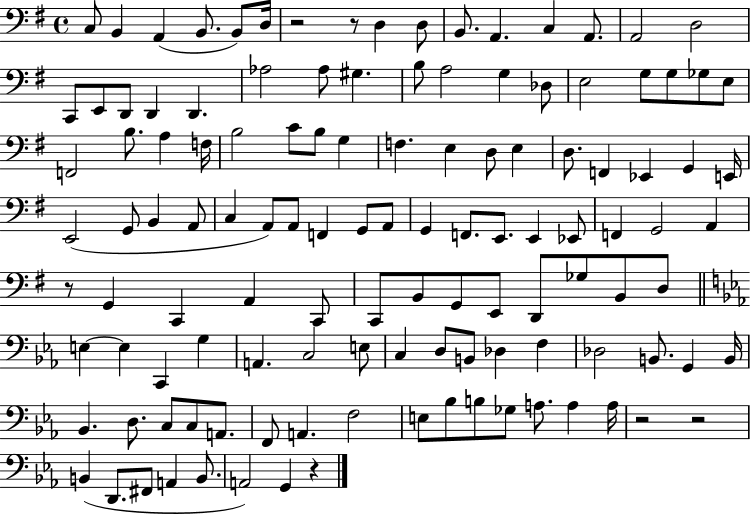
{
  \clef bass
  \time 4/4
  \defaultTimeSignature
  \key g \major
  c8 b,4 a,4( b,8. b,8) d16 | r2 r8 d4 d8 | b,8. a,4. c4 a,8. | a,2 d2 | \break c,8 e,8 d,8 d,4 d,4. | aes2 aes8 gis4. | b8 a2 g4 des8 | e2 g8 g8 ges8 e8 | \break f,2 b8. a4 f16 | b2 c'8 b8 g4 | f4. e4 d8 e4 | d8. f,4 ees,4 g,4 e,16 | \break e,2( g,8 b,4 a,8 | c4 a,8) a,8 f,4 g,8 a,8 | g,4 f,8. e,8. e,4 ees,8 | f,4 g,2 a,4 | \break r8 g,4 c,4 a,4 c,8 | c,8 b,8 g,8 e,8 d,8 ges8 b,8 d8 | \bar "||" \break \key ees \major e4~ e4 c,4 g4 | a,4. c2 e8 | c4 d8 b,8 des4 f4 | des2 b,8. g,4 b,16 | \break bes,4. d8. c8 c8 a,8. | f,8 a,4. f2 | e8 bes8 b8 ges8 a8. a4 a16 | r2 r2 | \break b,4( d,8. fis,8 a,4 b,8. | a,2) g,4 r4 | \bar "|."
}